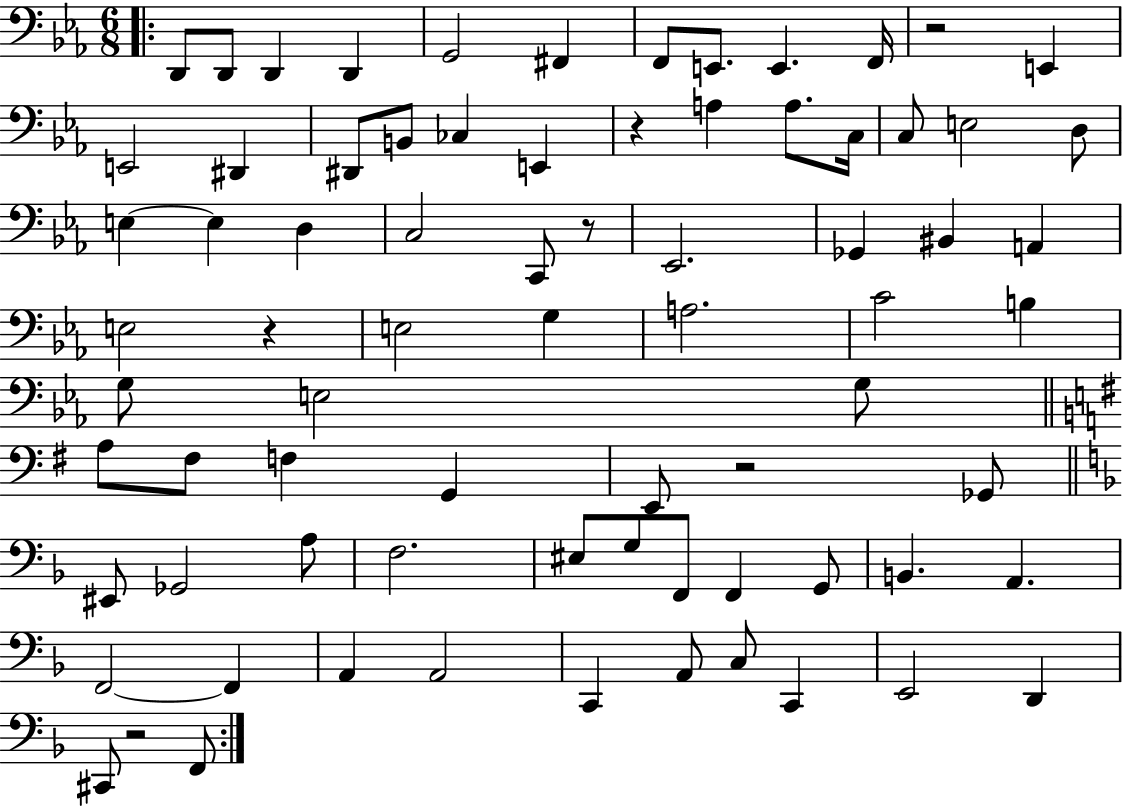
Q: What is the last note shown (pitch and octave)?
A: F2